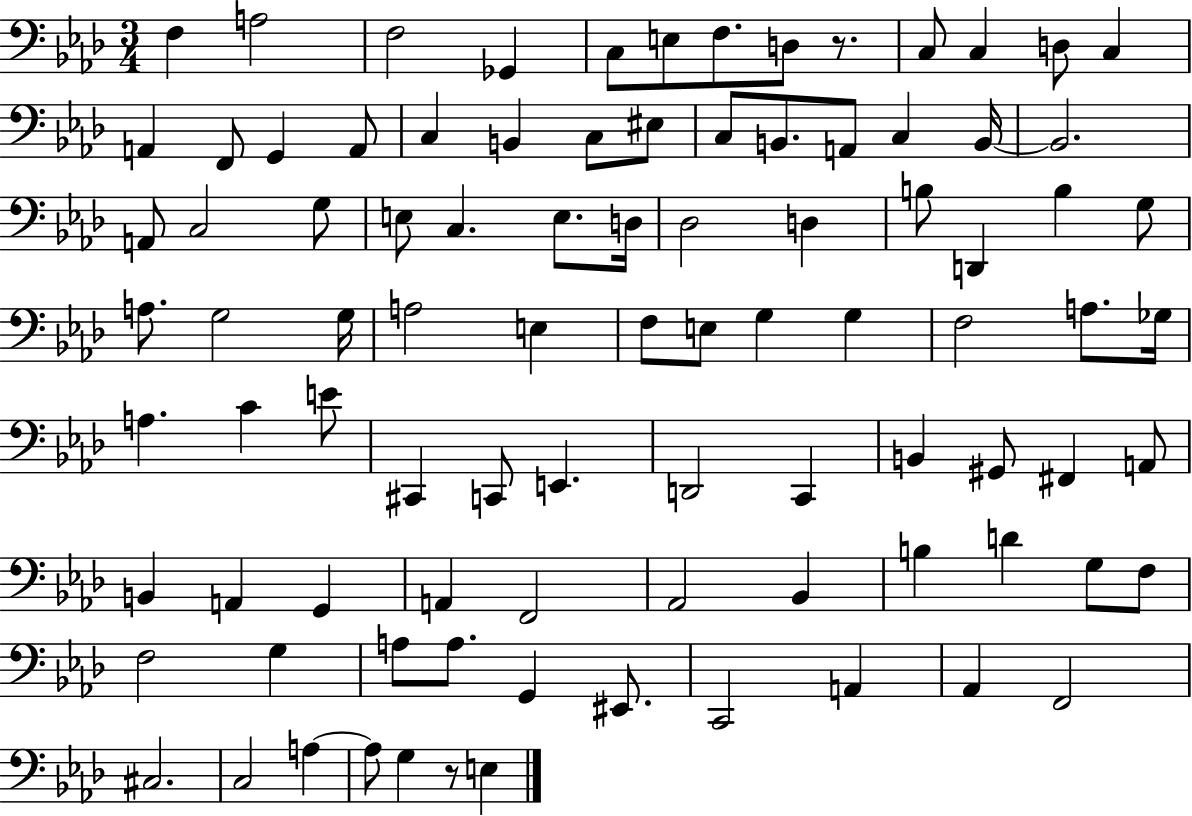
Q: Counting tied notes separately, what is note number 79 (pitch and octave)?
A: G2